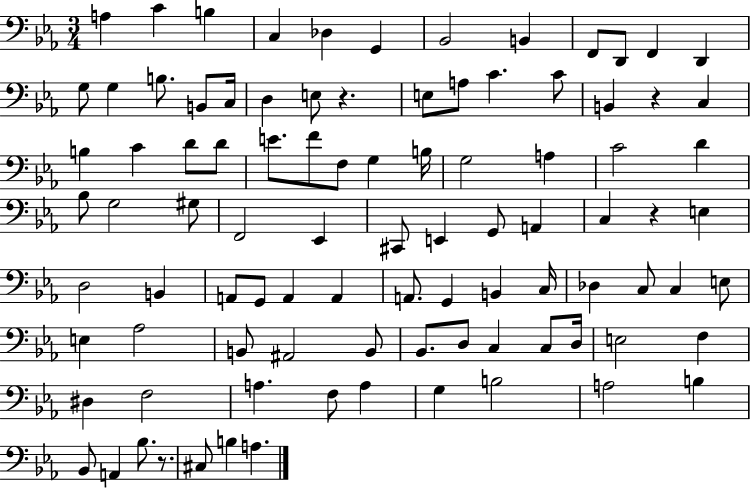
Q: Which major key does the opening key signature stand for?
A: Eb major